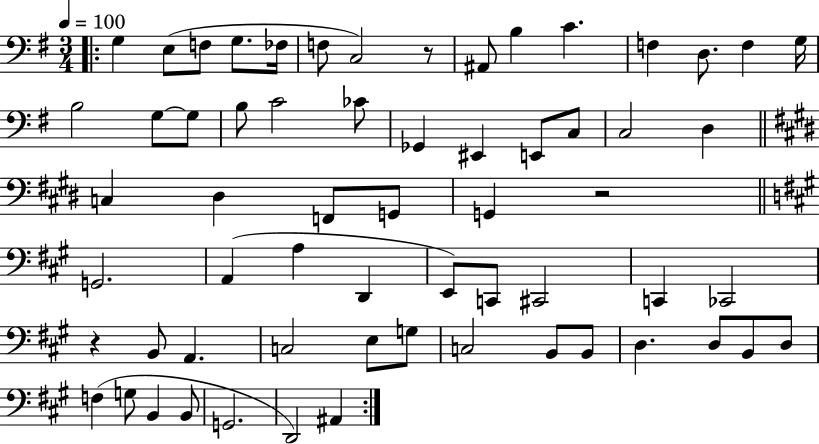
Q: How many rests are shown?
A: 3